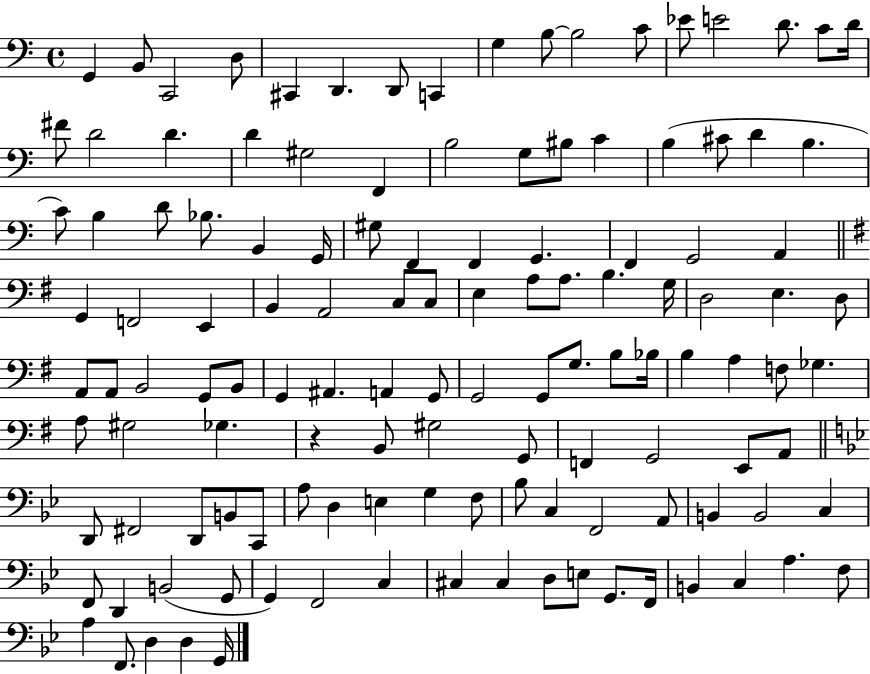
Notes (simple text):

G2/q B2/e C2/h D3/e C#2/q D2/q. D2/e C2/q G3/q B3/e B3/h C4/e Eb4/e E4/h D4/e. C4/e D4/s F#4/e D4/h D4/q. D4/q G#3/h F2/q B3/h G3/e B#3/e C4/q B3/q C#4/e D4/q B3/q. C4/e B3/q D4/e Bb3/e. B2/q G2/s G#3/e F2/q F2/q G2/q. F2/q G2/h A2/q G2/q F2/h E2/q B2/q A2/h C3/e C3/e E3/q A3/e A3/e. B3/q. G3/s D3/h E3/q. D3/e A2/e A2/e B2/h G2/e B2/e G2/q A#2/q. A2/q G2/e G2/h G2/e G3/e. B3/e Bb3/s B3/q A3/q F3/e Gb3/q. A3/e G#3/h Gb3/q. R/q B2/e G#3/h G2/e F2/q G2/h E2/e A2/e D2/e F#2/h D2/e B2/e C2/e A3/e D3/q E3/q G3/q F3/e Bb3/e C3/q F2/h A2/e B2/q B2/h C3/q F2/e D2/q B2/h G2/e G2/q F2/h C3/q C#3/q C#3/q D3/e E3/e G2/e. F2/s B2/q C3/q A3/q. F3/e A3/q F2/e. D3/q D3/q G2/s